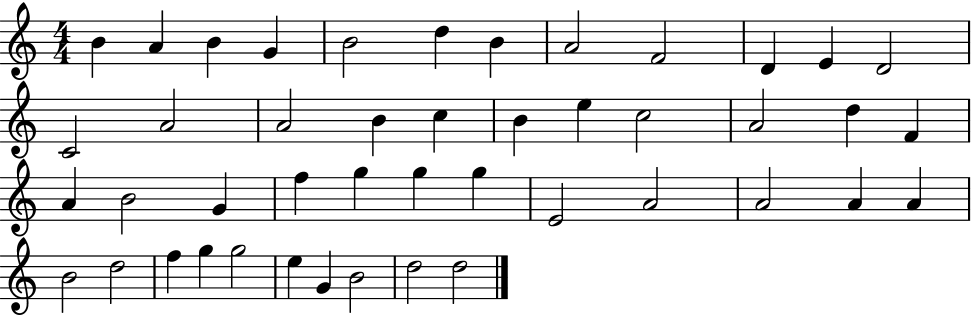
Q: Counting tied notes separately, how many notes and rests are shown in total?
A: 45